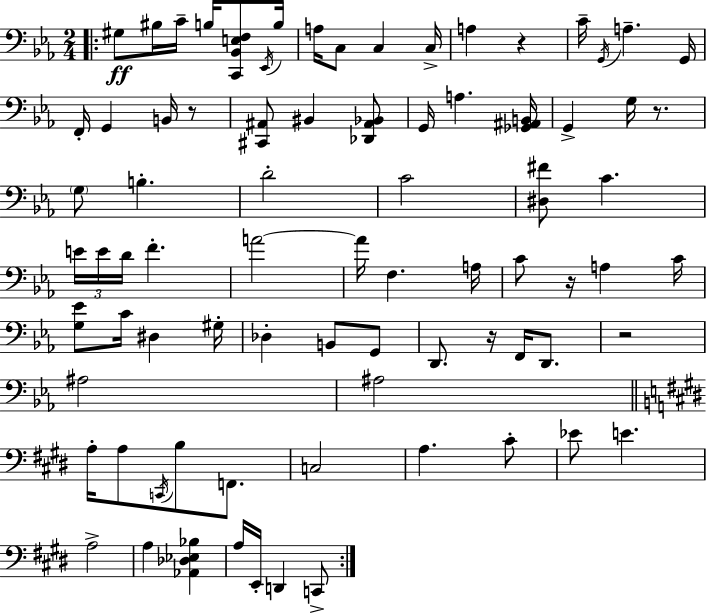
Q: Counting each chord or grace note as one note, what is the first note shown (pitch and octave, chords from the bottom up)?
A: G#3